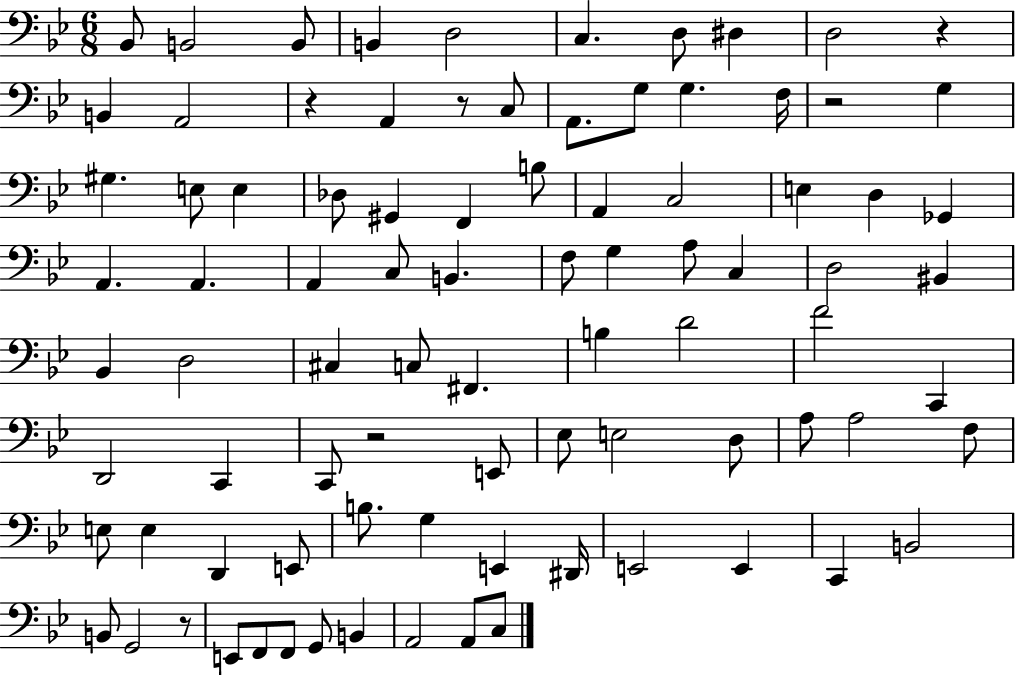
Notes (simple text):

Bb2/e B2/h B2/e B2/q D3/h C3/q. D3/e D#3/q D3/h R/q B2/q A2/h R/q A2/q R/e C3/e A2/e. G3/e G3/q. F3/s R/h G3/q G#3/q. E3/e E3/q Db3/e G#2/q F2/q B3/e A2/q C3/h E3/q D3/q Gb2/q A2/q. A2/q. A2/q C3/e B2/q. F3/e G3/q A3/e C3/q D3/h B#2/q Bb2/q D3/h C#3/q C3/e F#2/q. B3/q D4/h F4/h C2/q D2/h C2/q C2/e R/h E2/e Eb3/e E3/h D3/e A3/e A3/h F3/e E3/e E3/q D2/q E2/e B3/e. G3/q E2/q D#2/s E2/h E2/q C2/q B2/h B2/e G2/h R/e E2/e F2/e F2/e G2/e B2/q A2/h A2/e C3/e